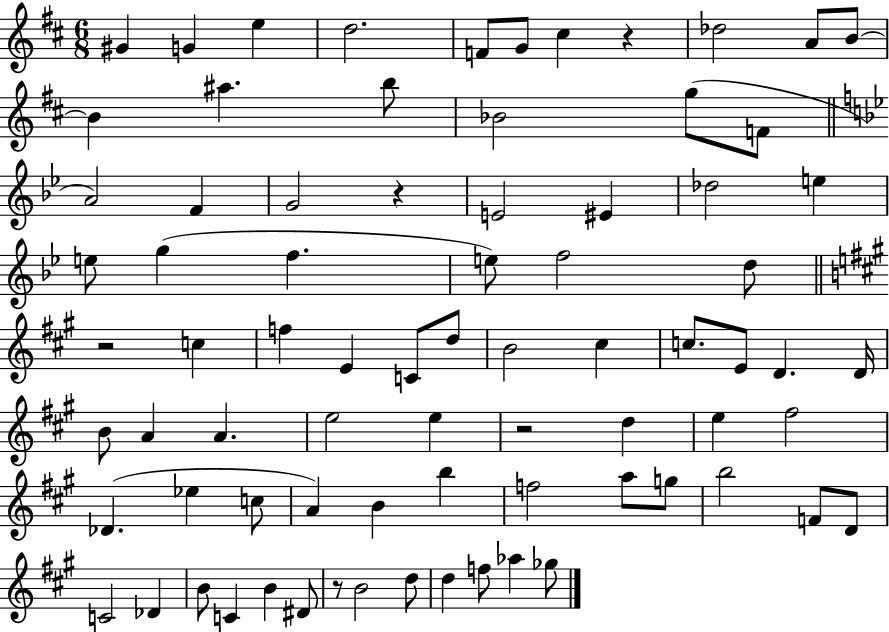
G#4/q G4/q E5/q D5/h. F4/e G4/e C#5/q R/q Db5/h A4/e B4/e B4/q A#5/q. B5/e Bb4/h G5/e F4/e A4/h F4/q G4/h R/q E4/h E#4/q Db5/h E5/q E5/e G5/q F5/q. E5/e F5/h D5/e R/h C5/q F5/q E4/q C4/e D5/e B4/h C#5/q C5/e. E4/e D4/q. D4/s B4/e A4/q A4/q. E5/h E5/q R/h D5/q E5/q F#5/h Db4/q. Eb5/q C5/e A4/q B4/q B5/q F5/h A5/e G5/e B5/h F4/e D4/e C4/h Db4/q B4/e C4/q B4/q D#4/e R/e B4/h D5/e D5/q F5/e Ab5/q Gb5/e